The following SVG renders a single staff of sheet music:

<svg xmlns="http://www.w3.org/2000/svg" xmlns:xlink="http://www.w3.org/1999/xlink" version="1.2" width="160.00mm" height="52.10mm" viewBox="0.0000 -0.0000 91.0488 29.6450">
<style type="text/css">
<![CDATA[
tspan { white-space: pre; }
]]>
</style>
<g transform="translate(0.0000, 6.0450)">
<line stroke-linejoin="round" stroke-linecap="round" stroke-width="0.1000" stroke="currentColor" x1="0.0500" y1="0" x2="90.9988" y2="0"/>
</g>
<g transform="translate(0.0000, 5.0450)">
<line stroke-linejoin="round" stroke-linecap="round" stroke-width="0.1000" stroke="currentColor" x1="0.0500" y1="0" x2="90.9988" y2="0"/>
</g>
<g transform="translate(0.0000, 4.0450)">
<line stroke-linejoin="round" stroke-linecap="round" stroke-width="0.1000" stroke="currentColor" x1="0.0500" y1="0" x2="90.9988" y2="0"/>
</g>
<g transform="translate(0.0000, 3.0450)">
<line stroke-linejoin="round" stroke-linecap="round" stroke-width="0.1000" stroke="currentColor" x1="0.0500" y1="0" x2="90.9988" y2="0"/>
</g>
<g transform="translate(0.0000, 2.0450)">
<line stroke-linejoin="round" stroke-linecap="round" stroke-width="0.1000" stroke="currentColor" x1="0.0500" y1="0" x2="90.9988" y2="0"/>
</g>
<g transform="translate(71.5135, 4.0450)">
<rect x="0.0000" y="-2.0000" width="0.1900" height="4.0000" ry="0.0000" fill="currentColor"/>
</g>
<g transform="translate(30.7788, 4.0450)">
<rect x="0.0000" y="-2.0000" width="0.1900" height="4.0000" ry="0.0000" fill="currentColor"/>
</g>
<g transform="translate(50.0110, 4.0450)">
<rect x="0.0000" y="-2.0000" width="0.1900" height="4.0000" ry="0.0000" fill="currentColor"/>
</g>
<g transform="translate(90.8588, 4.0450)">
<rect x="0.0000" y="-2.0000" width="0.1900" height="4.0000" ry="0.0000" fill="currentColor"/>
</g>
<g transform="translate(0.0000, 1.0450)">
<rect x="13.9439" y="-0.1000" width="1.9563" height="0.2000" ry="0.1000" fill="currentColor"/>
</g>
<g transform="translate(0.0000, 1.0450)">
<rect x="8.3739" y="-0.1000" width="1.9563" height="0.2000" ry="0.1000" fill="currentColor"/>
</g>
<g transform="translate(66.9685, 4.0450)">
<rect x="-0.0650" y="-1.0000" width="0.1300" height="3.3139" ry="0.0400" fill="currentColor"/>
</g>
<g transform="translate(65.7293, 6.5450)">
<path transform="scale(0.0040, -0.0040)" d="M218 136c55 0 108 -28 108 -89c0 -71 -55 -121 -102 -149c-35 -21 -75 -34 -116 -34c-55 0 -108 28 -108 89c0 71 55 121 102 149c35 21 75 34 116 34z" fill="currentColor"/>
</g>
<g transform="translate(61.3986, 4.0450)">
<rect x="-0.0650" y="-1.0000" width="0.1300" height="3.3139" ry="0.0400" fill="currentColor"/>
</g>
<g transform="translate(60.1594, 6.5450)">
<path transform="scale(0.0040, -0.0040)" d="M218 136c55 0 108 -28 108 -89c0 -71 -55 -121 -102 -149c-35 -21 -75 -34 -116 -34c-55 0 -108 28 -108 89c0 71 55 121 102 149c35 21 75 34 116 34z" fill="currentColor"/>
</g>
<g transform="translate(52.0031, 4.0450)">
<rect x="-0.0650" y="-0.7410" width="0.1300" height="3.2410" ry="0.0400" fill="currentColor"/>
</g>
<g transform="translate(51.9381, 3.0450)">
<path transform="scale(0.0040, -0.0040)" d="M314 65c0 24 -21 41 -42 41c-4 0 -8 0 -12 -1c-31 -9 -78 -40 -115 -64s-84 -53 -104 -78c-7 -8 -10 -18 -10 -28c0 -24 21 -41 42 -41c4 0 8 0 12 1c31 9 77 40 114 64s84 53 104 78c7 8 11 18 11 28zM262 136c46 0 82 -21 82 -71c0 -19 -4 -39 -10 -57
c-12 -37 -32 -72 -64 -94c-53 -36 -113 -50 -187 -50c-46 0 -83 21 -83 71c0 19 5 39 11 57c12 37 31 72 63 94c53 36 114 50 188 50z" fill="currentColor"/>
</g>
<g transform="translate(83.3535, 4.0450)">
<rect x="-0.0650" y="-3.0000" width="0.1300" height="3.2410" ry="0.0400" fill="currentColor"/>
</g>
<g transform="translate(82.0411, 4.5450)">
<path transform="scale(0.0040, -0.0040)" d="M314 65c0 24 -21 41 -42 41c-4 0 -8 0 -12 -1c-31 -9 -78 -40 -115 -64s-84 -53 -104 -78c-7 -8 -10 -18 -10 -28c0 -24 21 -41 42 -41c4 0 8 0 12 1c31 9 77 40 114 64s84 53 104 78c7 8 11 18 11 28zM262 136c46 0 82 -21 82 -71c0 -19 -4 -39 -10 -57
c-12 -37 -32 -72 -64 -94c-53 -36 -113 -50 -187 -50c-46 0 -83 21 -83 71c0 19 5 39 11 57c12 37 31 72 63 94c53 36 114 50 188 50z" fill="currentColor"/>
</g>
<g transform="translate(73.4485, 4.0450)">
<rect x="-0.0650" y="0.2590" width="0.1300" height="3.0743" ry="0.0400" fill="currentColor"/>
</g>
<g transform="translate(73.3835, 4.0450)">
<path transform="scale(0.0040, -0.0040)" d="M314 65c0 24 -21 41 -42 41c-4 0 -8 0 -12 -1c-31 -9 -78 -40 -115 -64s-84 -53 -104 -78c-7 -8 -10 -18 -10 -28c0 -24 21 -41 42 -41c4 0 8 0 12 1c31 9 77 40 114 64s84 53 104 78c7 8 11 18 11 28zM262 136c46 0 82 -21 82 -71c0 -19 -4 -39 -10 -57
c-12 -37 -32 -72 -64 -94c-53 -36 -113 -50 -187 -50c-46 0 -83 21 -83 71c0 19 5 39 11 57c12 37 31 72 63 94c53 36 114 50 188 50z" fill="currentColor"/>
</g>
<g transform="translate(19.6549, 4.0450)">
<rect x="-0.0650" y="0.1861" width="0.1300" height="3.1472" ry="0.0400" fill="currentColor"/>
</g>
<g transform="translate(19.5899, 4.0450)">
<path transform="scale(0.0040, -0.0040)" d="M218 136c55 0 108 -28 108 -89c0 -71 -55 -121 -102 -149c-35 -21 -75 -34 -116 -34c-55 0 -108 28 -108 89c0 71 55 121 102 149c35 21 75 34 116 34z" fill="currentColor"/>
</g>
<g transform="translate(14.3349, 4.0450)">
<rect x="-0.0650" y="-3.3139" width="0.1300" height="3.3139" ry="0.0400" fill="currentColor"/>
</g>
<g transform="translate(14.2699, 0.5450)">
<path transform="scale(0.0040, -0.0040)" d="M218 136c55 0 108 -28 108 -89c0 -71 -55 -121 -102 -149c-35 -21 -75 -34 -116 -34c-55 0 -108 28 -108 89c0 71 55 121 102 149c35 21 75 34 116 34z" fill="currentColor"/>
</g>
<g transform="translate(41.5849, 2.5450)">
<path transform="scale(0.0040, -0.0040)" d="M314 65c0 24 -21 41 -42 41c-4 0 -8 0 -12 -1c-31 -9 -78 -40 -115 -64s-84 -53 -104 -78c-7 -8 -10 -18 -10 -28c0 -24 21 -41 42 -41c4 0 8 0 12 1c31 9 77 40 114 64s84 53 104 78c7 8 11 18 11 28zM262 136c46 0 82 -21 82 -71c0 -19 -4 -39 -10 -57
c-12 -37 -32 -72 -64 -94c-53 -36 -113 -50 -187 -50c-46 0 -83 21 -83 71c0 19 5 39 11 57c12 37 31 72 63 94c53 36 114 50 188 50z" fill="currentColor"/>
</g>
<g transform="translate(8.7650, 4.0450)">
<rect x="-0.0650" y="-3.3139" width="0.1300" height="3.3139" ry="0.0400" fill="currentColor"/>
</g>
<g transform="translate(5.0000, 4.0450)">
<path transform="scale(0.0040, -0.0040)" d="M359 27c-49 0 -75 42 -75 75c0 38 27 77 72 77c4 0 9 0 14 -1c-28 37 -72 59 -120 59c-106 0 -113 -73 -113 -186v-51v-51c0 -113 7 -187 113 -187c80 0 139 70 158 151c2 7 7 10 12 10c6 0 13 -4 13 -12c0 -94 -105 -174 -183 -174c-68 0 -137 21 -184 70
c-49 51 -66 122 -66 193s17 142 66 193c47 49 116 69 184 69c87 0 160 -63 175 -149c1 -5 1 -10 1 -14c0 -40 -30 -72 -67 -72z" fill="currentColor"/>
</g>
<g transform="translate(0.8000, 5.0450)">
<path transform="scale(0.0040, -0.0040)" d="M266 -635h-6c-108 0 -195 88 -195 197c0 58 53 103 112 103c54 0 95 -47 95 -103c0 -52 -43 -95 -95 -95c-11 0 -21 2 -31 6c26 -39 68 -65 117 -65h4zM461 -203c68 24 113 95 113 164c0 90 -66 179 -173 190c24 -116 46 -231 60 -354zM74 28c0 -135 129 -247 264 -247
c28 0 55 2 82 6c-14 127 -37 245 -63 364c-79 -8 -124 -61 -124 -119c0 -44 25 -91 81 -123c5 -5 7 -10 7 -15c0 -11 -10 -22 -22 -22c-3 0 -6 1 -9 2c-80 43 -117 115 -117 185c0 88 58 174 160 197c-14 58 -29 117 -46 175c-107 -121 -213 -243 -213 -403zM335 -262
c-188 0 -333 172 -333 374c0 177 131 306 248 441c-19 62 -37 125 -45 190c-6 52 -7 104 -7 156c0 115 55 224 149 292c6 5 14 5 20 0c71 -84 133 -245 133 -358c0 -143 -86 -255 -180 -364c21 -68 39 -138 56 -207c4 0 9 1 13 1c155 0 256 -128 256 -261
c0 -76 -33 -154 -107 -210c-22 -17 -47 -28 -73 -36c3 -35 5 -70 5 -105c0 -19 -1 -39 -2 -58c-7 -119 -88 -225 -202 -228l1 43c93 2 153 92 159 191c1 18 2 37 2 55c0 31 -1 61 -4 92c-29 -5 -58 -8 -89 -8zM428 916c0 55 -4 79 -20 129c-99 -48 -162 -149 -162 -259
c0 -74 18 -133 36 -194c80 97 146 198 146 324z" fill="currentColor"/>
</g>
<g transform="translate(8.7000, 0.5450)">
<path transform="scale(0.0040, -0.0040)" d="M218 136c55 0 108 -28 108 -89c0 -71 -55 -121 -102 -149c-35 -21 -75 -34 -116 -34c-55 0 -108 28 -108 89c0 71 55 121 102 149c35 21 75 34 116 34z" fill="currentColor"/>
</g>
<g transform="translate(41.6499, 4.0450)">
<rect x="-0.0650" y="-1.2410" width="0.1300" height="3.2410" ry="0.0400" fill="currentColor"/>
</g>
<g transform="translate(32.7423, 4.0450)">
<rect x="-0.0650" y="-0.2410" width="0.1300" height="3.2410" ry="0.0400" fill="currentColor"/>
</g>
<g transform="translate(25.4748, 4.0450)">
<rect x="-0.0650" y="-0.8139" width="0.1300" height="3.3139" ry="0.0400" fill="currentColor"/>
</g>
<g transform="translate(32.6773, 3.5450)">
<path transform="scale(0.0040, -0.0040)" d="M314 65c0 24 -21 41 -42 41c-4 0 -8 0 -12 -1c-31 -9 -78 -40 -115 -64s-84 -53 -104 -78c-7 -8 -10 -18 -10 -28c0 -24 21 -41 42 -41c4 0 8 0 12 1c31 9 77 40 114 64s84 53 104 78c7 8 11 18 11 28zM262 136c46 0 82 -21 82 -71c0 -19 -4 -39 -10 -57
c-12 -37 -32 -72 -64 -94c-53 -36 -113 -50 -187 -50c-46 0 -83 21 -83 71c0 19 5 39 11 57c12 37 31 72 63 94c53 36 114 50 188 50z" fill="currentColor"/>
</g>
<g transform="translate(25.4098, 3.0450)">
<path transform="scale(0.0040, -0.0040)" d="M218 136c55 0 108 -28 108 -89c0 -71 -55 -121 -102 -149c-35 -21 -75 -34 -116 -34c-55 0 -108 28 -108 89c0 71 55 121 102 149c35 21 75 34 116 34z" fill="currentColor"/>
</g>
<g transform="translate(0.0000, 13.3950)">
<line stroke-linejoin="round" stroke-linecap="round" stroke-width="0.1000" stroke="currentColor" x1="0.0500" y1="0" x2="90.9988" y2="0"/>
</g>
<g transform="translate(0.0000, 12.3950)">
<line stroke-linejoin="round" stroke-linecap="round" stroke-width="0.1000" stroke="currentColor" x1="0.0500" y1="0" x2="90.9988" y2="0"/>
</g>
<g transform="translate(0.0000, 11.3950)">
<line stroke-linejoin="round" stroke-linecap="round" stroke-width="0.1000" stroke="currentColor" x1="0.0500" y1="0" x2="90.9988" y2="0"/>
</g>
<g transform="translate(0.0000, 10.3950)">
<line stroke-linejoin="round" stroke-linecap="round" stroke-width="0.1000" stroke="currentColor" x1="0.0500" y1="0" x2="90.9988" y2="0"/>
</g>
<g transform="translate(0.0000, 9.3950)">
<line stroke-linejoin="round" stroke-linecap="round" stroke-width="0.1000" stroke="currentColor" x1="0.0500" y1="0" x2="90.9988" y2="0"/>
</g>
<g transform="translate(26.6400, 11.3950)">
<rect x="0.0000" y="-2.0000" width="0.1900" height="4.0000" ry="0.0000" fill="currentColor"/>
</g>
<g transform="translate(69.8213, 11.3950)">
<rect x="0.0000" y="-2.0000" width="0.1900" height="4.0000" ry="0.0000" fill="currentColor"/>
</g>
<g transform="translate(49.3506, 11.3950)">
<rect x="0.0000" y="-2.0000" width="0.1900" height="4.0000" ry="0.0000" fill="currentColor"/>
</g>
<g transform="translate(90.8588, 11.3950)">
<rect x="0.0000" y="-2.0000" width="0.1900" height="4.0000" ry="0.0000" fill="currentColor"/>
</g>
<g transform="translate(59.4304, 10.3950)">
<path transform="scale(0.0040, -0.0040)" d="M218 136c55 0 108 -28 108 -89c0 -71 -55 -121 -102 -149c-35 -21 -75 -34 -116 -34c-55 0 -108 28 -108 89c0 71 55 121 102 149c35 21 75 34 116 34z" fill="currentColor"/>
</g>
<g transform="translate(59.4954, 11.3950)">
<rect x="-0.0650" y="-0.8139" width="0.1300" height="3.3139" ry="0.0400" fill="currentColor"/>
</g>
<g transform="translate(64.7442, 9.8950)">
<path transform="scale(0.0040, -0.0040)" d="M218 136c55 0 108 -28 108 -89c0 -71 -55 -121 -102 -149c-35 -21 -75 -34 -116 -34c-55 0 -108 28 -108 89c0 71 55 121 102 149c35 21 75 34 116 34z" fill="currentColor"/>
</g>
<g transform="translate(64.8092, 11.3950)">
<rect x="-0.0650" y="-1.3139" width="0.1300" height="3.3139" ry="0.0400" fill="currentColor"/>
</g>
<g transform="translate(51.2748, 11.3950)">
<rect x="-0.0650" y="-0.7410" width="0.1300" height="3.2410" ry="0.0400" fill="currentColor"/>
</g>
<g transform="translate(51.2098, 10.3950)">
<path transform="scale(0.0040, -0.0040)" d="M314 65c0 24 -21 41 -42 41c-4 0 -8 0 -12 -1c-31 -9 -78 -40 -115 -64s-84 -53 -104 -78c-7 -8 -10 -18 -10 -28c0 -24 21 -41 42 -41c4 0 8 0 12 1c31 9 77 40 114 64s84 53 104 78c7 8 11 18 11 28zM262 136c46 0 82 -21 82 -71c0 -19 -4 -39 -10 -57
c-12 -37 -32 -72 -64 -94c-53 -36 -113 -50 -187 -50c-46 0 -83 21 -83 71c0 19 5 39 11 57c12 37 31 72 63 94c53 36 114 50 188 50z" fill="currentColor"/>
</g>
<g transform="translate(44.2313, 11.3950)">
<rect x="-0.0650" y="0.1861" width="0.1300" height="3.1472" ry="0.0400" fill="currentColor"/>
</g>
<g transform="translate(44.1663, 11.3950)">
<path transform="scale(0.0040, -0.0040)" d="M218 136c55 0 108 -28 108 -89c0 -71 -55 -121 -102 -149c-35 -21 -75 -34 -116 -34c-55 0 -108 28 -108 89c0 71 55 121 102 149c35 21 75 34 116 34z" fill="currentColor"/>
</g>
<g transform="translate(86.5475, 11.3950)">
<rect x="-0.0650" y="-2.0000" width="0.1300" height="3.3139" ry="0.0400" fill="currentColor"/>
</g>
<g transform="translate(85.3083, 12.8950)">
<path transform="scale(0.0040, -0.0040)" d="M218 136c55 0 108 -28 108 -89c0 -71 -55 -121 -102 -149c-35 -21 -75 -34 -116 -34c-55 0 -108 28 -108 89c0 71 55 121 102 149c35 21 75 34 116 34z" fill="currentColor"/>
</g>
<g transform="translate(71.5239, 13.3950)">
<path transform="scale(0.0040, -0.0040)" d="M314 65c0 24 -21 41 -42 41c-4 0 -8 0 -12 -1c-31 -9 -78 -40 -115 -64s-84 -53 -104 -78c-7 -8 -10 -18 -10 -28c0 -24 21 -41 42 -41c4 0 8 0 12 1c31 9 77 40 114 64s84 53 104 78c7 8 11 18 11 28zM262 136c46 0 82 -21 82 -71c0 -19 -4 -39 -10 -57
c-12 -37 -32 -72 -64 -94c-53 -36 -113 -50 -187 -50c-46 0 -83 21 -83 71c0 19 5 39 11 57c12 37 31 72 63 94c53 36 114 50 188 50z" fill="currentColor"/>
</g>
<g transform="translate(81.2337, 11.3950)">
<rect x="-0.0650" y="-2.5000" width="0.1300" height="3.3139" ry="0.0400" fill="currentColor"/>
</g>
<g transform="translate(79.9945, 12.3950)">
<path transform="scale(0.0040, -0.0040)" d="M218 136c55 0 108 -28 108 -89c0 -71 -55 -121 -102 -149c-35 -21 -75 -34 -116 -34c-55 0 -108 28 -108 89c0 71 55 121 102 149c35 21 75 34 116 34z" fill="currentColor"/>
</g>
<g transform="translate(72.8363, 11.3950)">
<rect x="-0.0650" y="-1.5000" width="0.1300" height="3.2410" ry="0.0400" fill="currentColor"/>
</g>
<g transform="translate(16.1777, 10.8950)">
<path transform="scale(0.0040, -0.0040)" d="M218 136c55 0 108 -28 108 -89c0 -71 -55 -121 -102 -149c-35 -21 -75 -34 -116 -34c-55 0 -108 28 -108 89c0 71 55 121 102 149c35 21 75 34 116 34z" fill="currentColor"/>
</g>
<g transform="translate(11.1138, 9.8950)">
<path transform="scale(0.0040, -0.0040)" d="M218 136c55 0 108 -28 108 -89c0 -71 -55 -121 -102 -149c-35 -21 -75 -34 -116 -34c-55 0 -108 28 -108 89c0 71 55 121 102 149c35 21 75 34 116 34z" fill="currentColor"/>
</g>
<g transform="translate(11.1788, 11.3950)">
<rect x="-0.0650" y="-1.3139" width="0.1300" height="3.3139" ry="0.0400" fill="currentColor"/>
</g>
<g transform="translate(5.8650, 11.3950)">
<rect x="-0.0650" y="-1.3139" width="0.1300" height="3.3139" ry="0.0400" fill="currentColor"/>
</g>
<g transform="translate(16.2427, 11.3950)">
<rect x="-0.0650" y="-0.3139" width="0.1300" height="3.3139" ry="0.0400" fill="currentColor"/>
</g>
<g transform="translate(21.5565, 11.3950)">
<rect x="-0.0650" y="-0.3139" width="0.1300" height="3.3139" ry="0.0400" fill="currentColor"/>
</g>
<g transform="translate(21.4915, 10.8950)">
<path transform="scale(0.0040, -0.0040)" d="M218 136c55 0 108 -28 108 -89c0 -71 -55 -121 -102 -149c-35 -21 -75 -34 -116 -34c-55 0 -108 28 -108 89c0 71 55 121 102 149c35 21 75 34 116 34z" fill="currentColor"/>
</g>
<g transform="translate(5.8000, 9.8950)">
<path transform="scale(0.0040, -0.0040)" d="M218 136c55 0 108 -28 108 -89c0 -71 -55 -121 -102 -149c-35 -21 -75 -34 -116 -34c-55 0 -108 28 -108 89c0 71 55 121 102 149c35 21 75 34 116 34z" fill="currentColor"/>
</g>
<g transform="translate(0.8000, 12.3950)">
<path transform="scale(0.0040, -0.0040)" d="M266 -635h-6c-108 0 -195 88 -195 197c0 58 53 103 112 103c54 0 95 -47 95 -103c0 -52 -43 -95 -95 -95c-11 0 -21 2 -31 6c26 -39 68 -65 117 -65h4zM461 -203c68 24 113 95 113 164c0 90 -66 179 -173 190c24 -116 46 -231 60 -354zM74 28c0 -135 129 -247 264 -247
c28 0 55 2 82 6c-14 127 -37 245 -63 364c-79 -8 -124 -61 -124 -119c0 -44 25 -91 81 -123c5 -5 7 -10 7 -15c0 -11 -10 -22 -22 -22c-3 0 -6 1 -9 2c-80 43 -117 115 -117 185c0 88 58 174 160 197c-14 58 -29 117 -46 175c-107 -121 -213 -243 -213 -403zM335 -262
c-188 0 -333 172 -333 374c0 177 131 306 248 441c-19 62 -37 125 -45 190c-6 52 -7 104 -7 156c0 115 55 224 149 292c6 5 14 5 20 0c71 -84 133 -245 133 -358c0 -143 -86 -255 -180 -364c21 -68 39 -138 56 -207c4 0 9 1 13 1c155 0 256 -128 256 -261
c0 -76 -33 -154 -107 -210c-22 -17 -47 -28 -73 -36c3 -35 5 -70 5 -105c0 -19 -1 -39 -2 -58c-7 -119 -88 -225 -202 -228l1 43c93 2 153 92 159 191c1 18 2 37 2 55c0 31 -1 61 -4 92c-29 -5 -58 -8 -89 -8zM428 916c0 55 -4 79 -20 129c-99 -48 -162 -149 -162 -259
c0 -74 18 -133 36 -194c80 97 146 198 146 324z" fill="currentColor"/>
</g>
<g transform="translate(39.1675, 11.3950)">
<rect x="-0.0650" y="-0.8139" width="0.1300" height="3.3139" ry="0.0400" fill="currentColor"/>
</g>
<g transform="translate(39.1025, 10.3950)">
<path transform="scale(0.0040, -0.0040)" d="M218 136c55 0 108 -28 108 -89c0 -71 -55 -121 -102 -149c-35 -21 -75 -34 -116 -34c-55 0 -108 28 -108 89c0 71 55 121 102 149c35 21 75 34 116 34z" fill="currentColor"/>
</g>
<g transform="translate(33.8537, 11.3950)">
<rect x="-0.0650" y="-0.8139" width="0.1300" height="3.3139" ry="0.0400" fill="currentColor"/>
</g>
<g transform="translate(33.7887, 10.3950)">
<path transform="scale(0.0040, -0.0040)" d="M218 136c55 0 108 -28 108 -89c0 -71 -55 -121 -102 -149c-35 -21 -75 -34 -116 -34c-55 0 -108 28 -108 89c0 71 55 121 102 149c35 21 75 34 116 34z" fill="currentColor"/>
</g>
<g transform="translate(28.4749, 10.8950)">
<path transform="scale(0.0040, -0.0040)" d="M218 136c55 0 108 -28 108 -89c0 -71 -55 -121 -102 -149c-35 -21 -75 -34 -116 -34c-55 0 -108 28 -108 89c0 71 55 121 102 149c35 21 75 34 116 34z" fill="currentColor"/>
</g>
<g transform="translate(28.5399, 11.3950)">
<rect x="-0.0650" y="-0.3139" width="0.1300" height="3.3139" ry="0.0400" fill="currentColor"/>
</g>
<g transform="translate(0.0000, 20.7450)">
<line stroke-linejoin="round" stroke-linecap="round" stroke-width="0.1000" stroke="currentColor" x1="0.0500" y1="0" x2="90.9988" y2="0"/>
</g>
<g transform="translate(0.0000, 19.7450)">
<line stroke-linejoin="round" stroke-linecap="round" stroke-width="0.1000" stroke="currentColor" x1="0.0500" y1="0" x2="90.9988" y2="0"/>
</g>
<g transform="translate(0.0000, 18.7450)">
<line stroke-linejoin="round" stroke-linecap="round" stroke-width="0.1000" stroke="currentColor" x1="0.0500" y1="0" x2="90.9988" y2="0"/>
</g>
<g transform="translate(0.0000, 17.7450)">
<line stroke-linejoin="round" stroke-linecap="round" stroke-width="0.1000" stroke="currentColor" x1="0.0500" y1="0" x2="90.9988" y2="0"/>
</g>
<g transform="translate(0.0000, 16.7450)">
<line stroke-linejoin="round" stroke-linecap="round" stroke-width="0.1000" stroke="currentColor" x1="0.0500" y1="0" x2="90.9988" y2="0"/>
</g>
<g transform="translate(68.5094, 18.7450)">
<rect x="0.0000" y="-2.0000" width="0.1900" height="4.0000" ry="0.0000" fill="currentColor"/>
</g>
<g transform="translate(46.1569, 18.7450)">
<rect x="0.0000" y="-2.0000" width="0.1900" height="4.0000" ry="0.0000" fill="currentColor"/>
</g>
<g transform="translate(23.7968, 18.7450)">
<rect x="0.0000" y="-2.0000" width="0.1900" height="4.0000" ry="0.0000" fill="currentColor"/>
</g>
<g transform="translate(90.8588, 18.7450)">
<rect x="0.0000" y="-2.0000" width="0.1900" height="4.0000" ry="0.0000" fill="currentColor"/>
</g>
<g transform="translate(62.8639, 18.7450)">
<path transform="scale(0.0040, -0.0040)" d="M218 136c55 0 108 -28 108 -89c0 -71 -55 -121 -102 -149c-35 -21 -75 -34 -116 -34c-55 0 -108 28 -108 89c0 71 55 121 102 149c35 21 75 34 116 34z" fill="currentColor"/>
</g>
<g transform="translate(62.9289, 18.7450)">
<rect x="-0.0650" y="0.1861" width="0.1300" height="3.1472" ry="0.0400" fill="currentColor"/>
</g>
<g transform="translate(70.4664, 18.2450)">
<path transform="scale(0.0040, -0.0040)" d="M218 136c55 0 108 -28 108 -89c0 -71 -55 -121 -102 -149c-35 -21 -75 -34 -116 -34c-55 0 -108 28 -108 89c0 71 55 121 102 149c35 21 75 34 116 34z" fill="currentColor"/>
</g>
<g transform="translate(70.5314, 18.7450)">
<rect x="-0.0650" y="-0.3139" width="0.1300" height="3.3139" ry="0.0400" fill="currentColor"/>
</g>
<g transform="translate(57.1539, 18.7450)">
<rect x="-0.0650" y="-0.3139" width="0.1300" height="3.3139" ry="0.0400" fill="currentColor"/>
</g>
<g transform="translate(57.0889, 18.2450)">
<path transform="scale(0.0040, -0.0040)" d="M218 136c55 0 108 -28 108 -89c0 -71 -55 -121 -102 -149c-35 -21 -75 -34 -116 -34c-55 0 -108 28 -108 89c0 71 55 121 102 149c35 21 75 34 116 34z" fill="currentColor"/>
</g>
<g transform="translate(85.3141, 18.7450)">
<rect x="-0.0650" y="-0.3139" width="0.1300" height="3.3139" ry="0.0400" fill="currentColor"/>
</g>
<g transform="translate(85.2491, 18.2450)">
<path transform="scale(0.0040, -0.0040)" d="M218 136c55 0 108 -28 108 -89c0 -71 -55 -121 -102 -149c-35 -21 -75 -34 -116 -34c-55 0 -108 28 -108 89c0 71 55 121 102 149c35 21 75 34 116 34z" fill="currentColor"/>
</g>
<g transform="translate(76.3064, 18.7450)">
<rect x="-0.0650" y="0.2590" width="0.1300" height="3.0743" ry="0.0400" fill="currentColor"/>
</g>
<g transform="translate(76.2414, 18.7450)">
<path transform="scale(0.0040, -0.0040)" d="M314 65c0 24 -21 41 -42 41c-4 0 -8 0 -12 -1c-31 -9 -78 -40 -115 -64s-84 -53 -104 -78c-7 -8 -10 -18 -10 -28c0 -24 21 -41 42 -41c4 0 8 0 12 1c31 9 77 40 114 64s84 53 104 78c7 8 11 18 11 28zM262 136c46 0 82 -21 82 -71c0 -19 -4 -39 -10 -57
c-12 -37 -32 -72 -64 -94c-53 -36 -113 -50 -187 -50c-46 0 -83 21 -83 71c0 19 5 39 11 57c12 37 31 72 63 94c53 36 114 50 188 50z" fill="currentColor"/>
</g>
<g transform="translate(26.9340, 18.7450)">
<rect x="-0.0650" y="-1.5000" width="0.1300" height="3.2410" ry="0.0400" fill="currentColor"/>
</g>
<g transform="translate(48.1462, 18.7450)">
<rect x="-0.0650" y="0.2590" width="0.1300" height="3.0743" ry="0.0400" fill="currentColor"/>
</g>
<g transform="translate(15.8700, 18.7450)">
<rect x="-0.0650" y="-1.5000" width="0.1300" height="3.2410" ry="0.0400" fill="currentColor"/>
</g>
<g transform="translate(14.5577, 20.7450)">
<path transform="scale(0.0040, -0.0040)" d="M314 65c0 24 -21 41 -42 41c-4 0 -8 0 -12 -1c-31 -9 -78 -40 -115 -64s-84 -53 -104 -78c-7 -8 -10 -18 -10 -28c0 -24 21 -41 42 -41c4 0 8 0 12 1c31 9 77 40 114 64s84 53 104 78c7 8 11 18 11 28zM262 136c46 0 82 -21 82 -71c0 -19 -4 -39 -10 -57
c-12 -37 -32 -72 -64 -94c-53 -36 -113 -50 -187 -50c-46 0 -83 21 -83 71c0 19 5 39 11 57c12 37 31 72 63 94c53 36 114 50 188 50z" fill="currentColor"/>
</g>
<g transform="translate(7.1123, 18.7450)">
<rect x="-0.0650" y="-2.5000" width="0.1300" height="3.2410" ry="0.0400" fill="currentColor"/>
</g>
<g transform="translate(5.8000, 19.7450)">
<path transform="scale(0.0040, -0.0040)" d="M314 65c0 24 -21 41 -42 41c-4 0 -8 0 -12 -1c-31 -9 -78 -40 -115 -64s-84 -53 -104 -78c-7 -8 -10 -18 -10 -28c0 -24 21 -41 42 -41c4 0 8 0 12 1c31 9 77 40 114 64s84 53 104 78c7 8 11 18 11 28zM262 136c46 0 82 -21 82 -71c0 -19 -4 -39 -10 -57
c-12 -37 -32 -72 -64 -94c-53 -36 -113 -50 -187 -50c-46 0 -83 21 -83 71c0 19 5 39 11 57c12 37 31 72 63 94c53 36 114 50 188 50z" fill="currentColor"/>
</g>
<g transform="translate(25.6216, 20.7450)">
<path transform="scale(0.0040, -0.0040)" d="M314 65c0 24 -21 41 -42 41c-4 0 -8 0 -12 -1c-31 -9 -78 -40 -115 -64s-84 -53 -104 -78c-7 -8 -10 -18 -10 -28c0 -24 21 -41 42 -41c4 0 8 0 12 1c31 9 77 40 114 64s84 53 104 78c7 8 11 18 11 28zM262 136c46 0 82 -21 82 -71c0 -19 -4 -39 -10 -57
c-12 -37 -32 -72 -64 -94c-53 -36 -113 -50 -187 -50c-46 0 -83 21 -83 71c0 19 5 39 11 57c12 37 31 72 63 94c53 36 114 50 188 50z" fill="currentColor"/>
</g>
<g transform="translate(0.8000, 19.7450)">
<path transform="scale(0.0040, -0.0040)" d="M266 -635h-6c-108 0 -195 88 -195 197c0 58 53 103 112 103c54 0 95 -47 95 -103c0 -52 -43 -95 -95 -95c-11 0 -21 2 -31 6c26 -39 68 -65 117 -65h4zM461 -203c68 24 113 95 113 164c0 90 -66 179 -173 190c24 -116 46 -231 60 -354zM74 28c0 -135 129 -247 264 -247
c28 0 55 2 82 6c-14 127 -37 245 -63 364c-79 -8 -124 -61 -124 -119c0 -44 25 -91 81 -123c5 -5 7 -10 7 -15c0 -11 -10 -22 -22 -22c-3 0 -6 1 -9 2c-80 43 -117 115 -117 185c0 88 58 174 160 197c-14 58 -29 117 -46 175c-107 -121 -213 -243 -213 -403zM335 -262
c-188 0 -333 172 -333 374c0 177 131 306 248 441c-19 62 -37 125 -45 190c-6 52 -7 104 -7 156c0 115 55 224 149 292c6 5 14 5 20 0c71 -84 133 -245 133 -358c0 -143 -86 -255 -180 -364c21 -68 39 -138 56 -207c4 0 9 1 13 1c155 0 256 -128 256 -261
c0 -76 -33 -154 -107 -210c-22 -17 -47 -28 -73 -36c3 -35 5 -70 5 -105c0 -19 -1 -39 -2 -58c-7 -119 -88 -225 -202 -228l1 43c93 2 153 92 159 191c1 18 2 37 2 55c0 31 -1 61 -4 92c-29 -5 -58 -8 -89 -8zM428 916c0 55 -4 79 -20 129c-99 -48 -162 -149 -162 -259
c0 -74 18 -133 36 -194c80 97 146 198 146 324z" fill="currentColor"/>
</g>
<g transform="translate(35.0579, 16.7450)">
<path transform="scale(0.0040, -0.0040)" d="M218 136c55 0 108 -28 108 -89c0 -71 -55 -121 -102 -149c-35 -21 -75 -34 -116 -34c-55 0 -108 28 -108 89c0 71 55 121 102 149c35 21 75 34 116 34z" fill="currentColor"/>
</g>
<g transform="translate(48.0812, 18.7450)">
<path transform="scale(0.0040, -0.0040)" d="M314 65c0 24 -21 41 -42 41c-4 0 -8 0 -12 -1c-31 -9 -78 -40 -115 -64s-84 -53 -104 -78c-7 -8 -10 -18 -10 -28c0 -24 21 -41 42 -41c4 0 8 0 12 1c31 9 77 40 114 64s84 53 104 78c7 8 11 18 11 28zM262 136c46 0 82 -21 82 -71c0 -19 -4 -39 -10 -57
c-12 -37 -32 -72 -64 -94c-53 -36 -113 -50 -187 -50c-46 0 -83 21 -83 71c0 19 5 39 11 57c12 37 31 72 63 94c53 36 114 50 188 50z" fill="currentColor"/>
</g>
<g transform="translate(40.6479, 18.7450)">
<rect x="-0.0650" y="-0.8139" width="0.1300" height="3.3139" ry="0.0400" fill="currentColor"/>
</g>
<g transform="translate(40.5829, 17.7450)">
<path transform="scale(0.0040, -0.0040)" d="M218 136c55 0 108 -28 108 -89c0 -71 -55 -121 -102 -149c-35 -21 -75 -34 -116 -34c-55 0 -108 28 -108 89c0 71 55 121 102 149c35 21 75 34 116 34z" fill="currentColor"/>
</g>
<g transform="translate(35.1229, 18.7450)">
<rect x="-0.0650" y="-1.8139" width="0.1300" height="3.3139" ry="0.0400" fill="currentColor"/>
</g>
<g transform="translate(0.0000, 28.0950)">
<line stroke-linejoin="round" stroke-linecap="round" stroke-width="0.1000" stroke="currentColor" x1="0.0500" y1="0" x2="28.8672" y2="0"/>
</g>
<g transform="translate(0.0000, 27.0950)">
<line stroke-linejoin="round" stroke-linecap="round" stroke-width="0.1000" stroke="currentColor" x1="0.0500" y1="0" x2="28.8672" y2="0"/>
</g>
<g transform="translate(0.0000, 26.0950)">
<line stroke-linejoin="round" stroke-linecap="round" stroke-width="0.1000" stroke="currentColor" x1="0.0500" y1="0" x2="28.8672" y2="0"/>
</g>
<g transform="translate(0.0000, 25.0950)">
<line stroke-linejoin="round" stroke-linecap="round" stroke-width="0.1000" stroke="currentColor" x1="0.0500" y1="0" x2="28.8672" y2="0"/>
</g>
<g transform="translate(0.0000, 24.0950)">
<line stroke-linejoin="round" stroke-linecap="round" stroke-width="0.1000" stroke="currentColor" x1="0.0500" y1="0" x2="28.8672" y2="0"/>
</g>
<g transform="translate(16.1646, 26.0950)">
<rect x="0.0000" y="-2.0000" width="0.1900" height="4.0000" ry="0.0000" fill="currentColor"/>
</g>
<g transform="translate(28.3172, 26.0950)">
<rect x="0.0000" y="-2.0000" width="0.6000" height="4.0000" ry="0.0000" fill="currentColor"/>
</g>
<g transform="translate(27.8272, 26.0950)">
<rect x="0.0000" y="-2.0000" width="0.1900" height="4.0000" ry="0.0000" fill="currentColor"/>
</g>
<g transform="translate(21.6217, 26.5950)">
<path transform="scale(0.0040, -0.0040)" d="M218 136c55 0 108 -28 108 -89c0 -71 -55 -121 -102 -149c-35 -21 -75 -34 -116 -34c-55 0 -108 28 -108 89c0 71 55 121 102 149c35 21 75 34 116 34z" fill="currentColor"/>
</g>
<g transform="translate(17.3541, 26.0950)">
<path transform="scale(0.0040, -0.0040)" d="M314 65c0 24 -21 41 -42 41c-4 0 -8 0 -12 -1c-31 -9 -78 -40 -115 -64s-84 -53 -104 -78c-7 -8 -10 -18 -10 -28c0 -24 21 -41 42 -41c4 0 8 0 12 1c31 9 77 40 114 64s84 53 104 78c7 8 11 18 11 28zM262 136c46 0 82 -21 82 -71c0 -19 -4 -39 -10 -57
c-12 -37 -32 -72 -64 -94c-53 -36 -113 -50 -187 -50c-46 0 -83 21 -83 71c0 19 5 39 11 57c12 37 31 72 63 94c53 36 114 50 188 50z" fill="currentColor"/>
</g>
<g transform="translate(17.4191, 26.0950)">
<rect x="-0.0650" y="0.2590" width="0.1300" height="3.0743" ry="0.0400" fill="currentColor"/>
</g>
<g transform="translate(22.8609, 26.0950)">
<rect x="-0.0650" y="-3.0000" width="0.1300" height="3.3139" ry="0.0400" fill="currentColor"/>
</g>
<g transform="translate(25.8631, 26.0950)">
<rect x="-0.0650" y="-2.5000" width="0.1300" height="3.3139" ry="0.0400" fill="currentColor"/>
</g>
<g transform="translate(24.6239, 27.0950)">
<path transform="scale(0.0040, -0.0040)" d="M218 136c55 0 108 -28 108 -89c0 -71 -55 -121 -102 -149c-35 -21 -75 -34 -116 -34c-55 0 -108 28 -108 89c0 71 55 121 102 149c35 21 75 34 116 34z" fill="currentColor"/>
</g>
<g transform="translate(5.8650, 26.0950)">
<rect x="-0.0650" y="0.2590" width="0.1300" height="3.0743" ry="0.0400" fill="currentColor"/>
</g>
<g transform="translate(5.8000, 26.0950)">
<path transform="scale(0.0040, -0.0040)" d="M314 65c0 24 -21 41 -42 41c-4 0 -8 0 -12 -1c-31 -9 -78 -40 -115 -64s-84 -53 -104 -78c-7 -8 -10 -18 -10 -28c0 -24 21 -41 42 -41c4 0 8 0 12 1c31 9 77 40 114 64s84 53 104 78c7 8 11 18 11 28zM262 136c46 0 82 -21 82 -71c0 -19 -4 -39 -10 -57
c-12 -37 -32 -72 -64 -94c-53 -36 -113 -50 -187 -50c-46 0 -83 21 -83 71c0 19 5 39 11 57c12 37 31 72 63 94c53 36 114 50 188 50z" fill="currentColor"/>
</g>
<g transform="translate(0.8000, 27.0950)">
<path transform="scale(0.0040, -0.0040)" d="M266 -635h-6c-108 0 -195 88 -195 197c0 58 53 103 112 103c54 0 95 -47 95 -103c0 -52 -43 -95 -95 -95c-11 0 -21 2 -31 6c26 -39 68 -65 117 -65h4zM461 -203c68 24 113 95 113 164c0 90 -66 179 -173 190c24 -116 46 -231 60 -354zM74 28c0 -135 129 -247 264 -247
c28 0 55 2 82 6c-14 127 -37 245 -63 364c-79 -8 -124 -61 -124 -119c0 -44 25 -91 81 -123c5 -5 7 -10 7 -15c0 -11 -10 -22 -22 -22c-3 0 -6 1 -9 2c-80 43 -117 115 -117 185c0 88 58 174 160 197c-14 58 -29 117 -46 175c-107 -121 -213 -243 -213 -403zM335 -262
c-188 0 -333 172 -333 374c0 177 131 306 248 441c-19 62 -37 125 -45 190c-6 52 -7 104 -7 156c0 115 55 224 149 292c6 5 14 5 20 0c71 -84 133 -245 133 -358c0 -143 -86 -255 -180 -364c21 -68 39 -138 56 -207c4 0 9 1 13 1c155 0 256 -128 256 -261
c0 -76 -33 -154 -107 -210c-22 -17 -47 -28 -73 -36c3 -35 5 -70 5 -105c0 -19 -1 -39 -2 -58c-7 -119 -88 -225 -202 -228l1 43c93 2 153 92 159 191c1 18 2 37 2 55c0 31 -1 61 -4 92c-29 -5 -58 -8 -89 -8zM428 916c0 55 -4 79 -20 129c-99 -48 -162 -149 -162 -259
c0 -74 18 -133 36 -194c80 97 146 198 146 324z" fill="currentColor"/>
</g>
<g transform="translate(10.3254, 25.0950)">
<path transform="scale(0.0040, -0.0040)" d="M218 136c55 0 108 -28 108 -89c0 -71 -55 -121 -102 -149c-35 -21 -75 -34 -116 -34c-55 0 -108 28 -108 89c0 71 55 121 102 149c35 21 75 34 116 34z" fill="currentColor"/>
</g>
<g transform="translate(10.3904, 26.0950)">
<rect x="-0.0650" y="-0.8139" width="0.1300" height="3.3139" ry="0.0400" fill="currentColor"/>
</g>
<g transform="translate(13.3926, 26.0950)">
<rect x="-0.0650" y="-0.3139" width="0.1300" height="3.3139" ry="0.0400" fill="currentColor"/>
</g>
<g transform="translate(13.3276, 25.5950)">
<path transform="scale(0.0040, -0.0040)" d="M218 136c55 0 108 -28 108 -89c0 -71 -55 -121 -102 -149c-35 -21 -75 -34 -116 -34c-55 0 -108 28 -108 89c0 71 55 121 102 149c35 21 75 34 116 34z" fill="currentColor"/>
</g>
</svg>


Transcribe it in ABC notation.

X:1
T:
M:C
L:1/8
K:C
b2 b2 B2 d2 | c4 e4 | d4 D2 D2 | B4 A4 |
e2 e2 c2 c2 | c2 d2 d2 B2 | d4 d2 e2 | E4 G2 F2 |
G4 E4 | E4 f2 d2 | B4 c2 B2 | c2 B4 c2 |
B4 d2 c2 | B4 A2 G2 |]